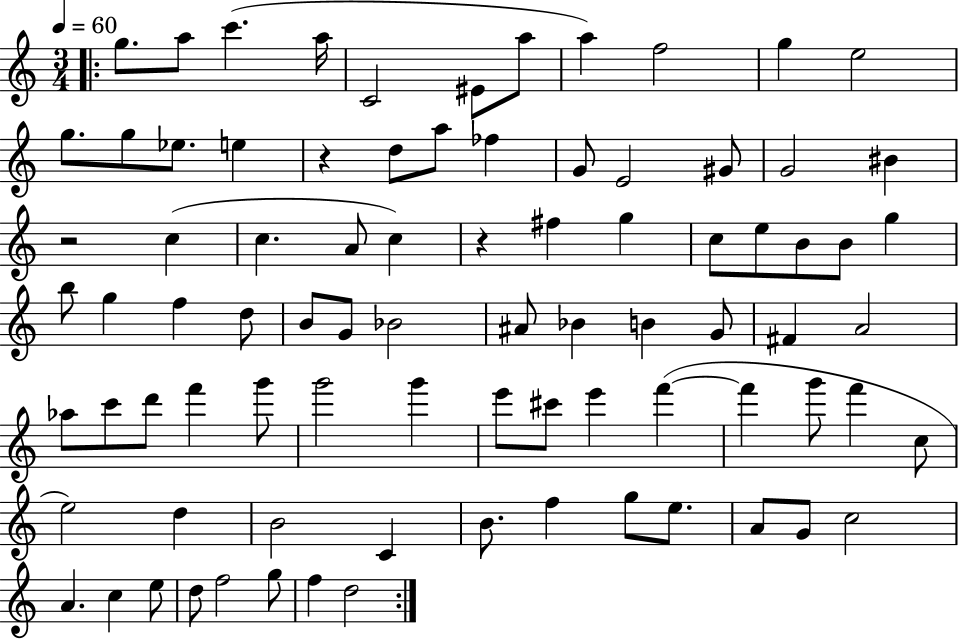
{
  \clef treble
  \numericTimeSignature
  \time 3/4
  \key c \major
  \tempo 4 = 60
  \repeat volta 2 { \bar ".|:" g''8. a''8 c'''4.( a''16 | c'2 eis'8 a''8 | a''4) f''2 | g''4 e''2 | \break g''8. g''8 ees''8. e''4 | r4 d''8 a''8 fes''4 | g'8 e'2 gis'8 | g'2 bis'4 | \break r2 c''4( | c''4. a'8 c''4) | r4 fis''4 g''4 | c''8 e''8 b'8 b'8 g''4 | \break b''8 g''4 f''4 d''8 | b'8 g'8 bes'2 | ais'8 bes'4 b'4 g'8 | fis'4 a'2 | \break aes''8 c'''8 d'''8 f'''4 g'''8 | g'''2 g'''4 | e'''8 cis'''8 e'''4 f'''4~( | f'''4 g'''8 f'''4 c''8 | \break e''2) d''4 | b'2 c'4 | b'8. f''4 g''8 e''8. | a'8 g'8 c''2 | \break a'4. c''4 e''8 | d''8 f''2 g''8 | f''4 d''2 | }
}